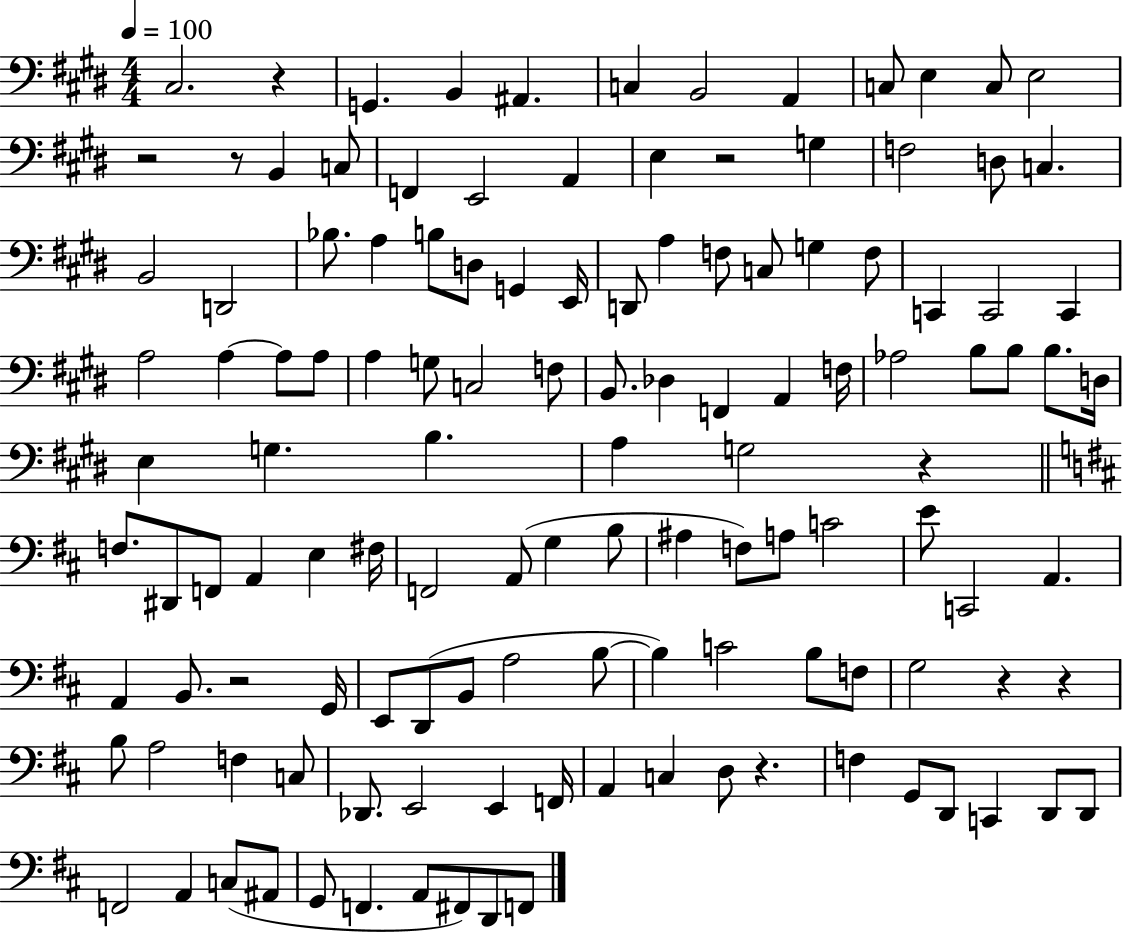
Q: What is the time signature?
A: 4/4